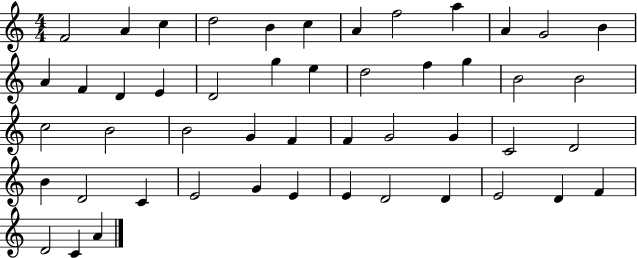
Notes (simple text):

F4/h A4/q C5/q D5/h B4/q C5/q A4/q F5/h A5/q A4/q G4/h B4/q A4/q F4/q D4/q E4/q D4/h G5/q E5/q D5/h F5/q G5/q B4/h B4/h C5/h B4/h B4/h G4/q F4/q F4/q G4/h G4/q C4/h D4/h B4/q D4/h C4/q E4/h G4/q E4/q E4/q D4/h D4/q E4/h D4/q F4/q D4/h C4/q A4/q